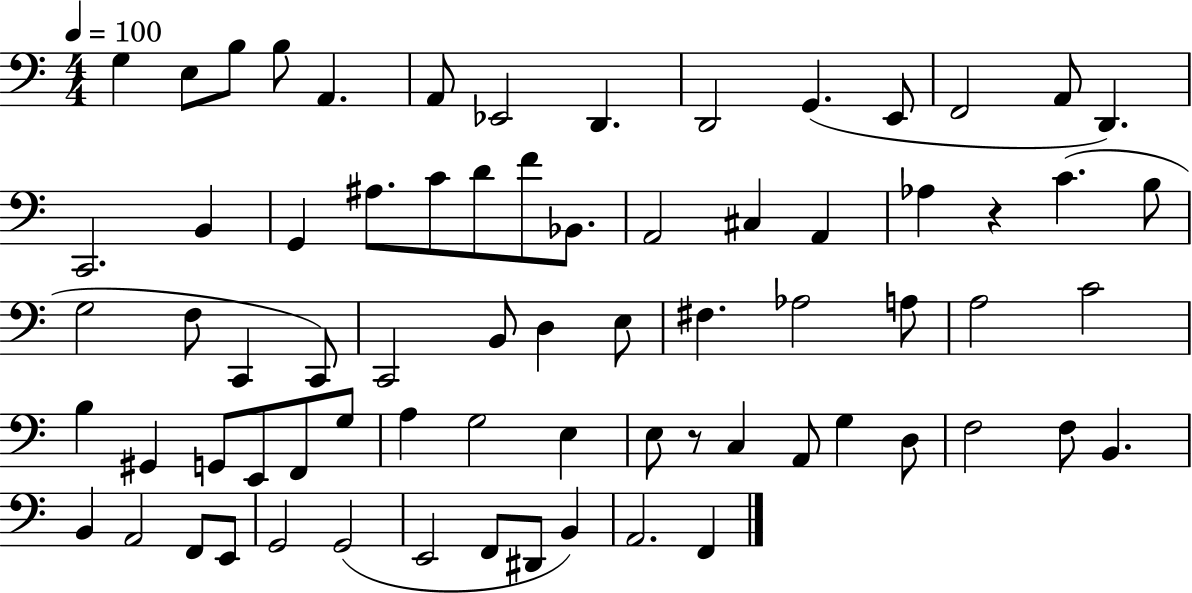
{
  \clef bass
  \numericTimeSignature
  \time 4/4
  \key c \major
  \tempo 4 = 100
  g4 e8 b8 b8 a,4. | a,8 ees,2 d,4. | d,2 g,4.( e,8 | f,2 a,8 d,4.) | \break c,2. b,4 | g,4 ais8. c'8 d'8 f'8 bes,8. | a,2 cis4 a,4 | aes4 r4 c'4.( b8 | \break g2 f8 c,4 c,8) | c,2 b,8 d4 e8 | fis4. aes2 a8 | a2 c'2 | \break b4 gis,4 g,8 e,8 f,8 g8 | a4 g2 e4 | e8 r8 c4 a,8 g4 d8 | f2 f8 b,4. | \break b,4 a,2 f,8 e,8 | g,2 g,2( | e,2 f,8 dis,8 b,4) | a,2. f,4 | \break \bar "|."
}